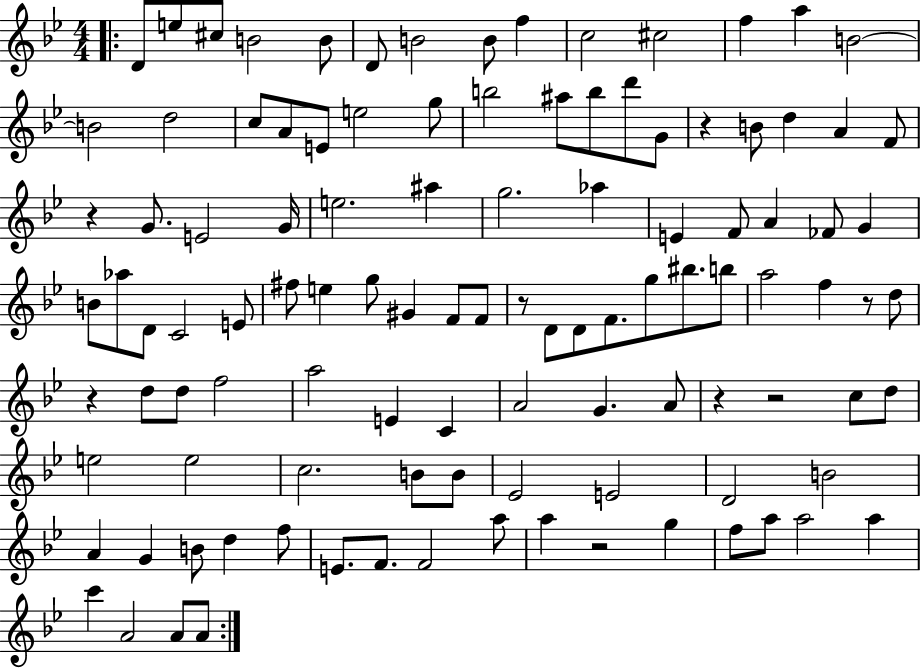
D4/e E5/e C#5/e B4/h B4/e D4/e B4/h B4/e F5/q C5/h C#5/h F5/q A5/q B4/h B4/h D5/h C5/e A4/e E4/e E5/h G5/e B5/h A#5/e B5/e D6/e G4/e R/q B4/e D5/q A4/q F4/e R/q G4/e. E4/h G4/s E5/h. A#5/q G5/h. Ab5/q E4/q F4/e A4/q Fb4/e G4/q B4/e Ab5/e D4/e C4/h E4/e F#5/e E5/q G5/e G#4/q F4/e F4/e R/e D4/e D4/e F4/e. G5/e B#5/e. B5/e A5/h F5/q R/e D5/e R/q D5/e D5/e F5/h A5/h E4/q C4/q A4/h G4/q. A4/e R/q R/h C5/e D5/e E5/h E5/h C5/h. B4/e B4/e Eb4/h E4/h D4/h B4/h A4/q G4/q B4/e D5/q F5/e E4/e. F4/e. F4/h A5/e A5/q R/h G5/q F5/e A5/e A5/h A5/q C6/q A4/h A4/e A4/e